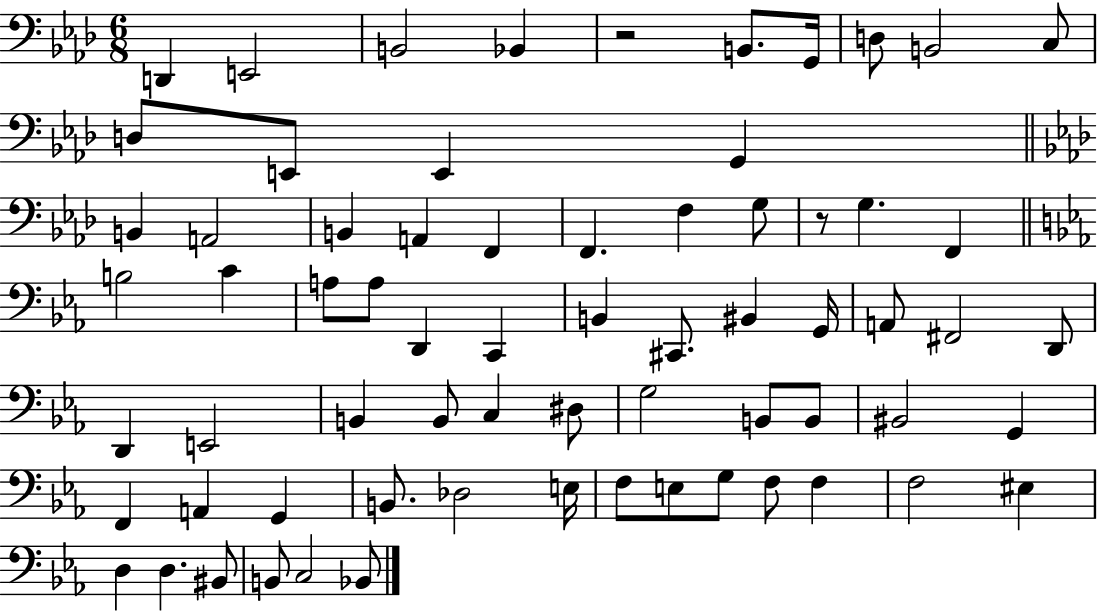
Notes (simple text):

D2/q E2/h B2/h Bb2/q R/h B2/e. G2/s D3/e B2/h C3/e D3/e E2/e E2/q G2/q B2/q A2/h B2/q A2/q F2/q F2/q. F3/q G3/e R/e G3/q. F2/q B3/h C4/q A3/e A3/e D2/q C2/q B2/q C#2/e. B#2/q G2/s A2/e F#2/h D2/e D2/q E2/h B2/q B2/e C3/q D#3/e G3/h B2/e B2/e B#2/h G2/q F2/q A2/q G2/q B2/e. Db3/h E3/s F3/e E3/e G3/e F3/e F3/q F3/h E#3/q D3/q D3/q. B#2/e B2/e C3/h Bb2/e